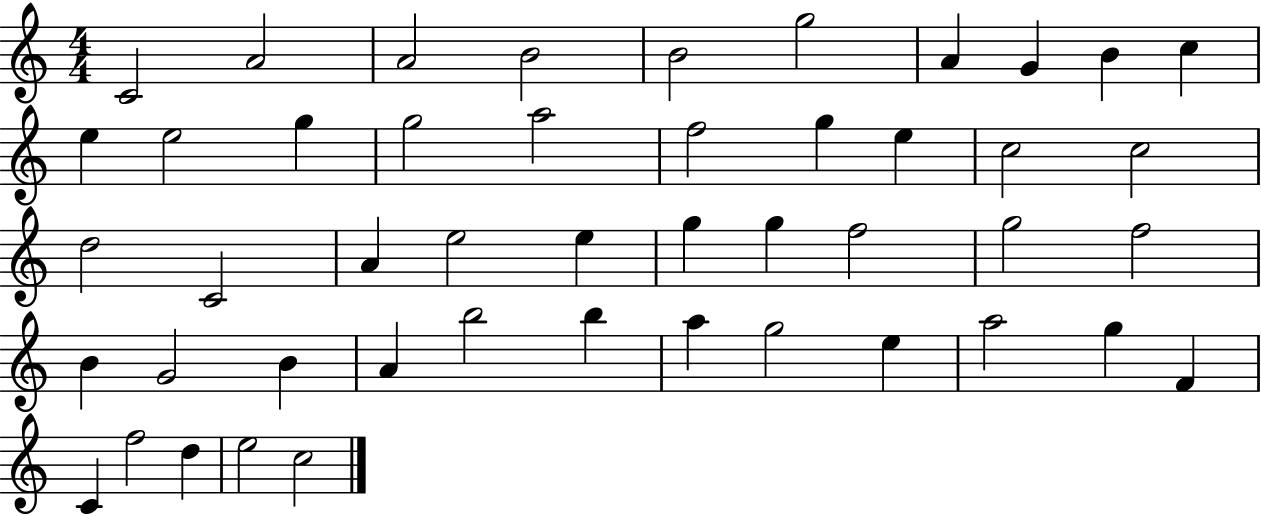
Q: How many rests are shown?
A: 0